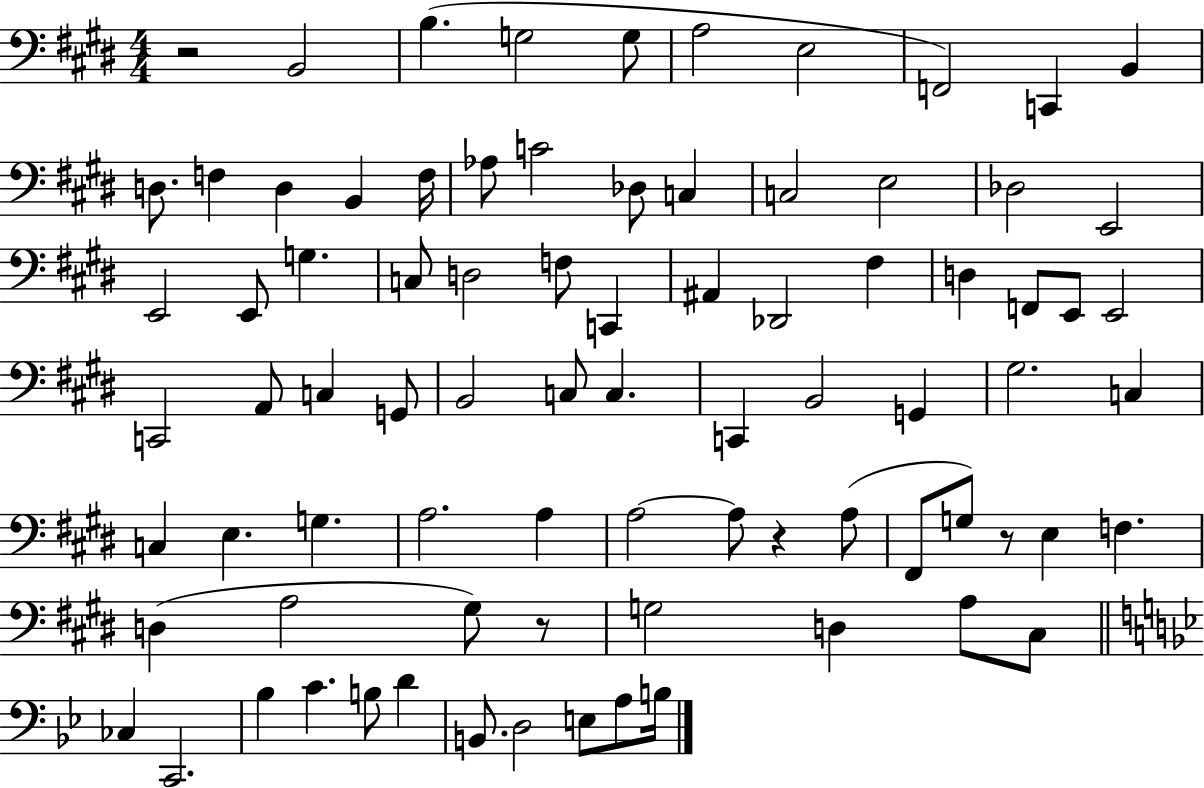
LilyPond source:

{
  \clef bass
  \numericTimeSignature
  \time 4/4
  \key e \major
  r2 b,2 | b4.( g2 g8 | a2 e2 | f,2) c,4 b,4 | \break d8. f4 d4 b,4 f16 | aes8 c'2 des8 c4 | c2 e2 | des2 e,2 | \break e,2 e,8 g4. | c8 d2 f8 c,4 | ais,4 des,2 fis4 | d4 f,8 e,8 e,2 | \break c,2 a,8 c4 g,8 | b,2 c8 c4. | c,4 b,2 g,4 | gis2. c4 | \break c4 e4. g4. | a2. a4 | a2~ a8 r4 a8( | fis,8 g8) r8 e4 f4. | \break d4( a2 gis8) r8 | g2 d4 a8 cis8 | \bar "||" \break \key bes \major ces4 c,2. | bes4 c'4. b8 d'4 | b,8. d2 e8 a8 b16 | \bar "|."
}